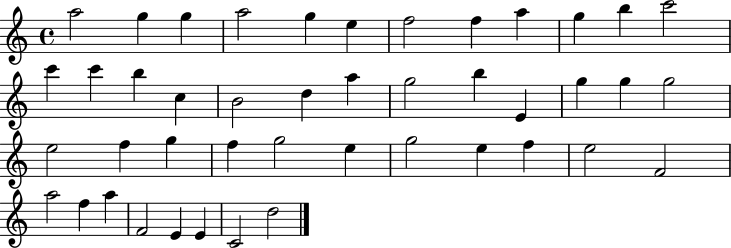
A5/h G5/q G5/q A5/h G5/q E5/q F5/h F5/q A5/q G5/q B5/q C6/h C6/q C6/q B5/q C5/q B4/h D5/q A5/q G5/h B5/q E4/q G5/q G5/q G5/h E5/h F5/q G5/q F5/q G5/h E5/q G5/h E5/q F5/q E5/h F4/h A5/h F5/q A5/q F4/h E4/q E4/q C4/h D5/h